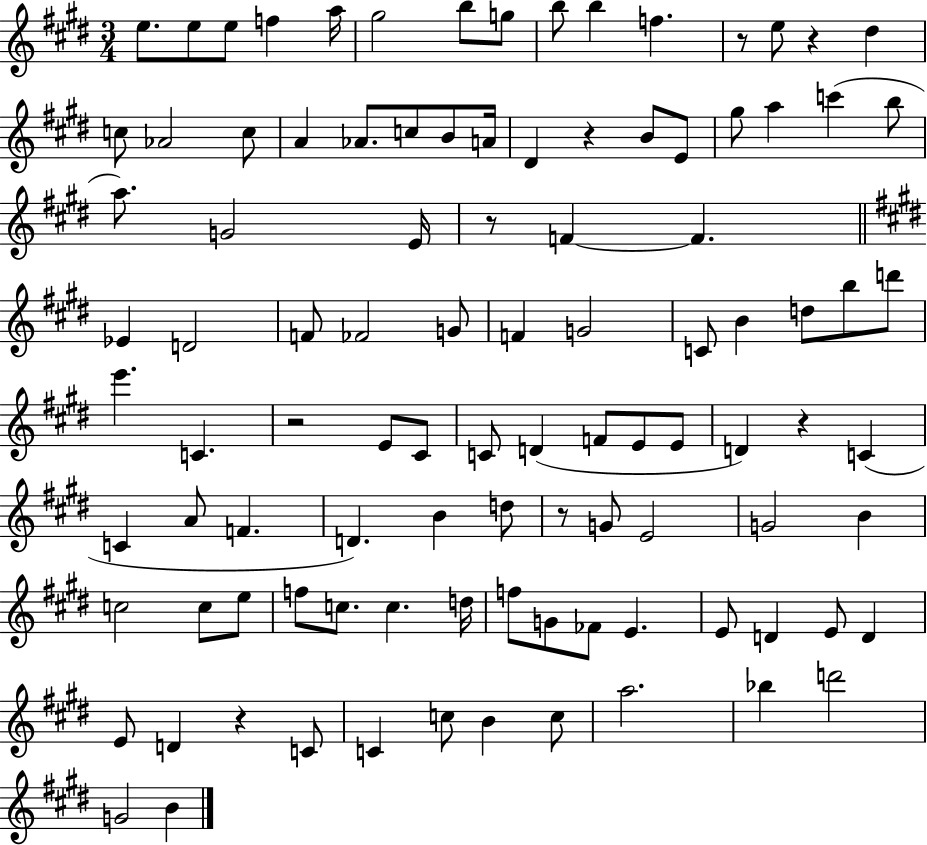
E5/e. E5/e E5/e F5/q A5/s G#5/h B5/e G5/e B5/e B5/q F5/q. R/e E5/e R/q D#5/q C5/e Ab4/h C5/e A4/q Ab4/e. C5/e B4/e A4/s D#4/q R/q B4/e E4/e G#5/e A5/q C6/q B5/e A5/e. G4/h E4/s R/e F4/q F4/q. Eb4/q D4/h F4/e Fb4/h G4/e F4/q G4/h C4/e B4/q D5/e B5/e D6/e E6/q. C4/q. R/h E4/e C#4/e C4/e D4/q F4/e E4/e E4/e D4/q R/q C4/q C4/q A4/e F4/q. D4/q. B4/q D5/e R/e G4/e E4/h G4/h B4/q C5/h C5/e E5/e F5/e C5/e. C5/q. D5/s F5/e G4/e Fb4/e E4/q. E4/e D4/q E4/e D4/q E4/e D4/q R/q C4/e C4/q C5/e B4/q C5/e A5/h. Bb5/q D6/h G4/h B4/q